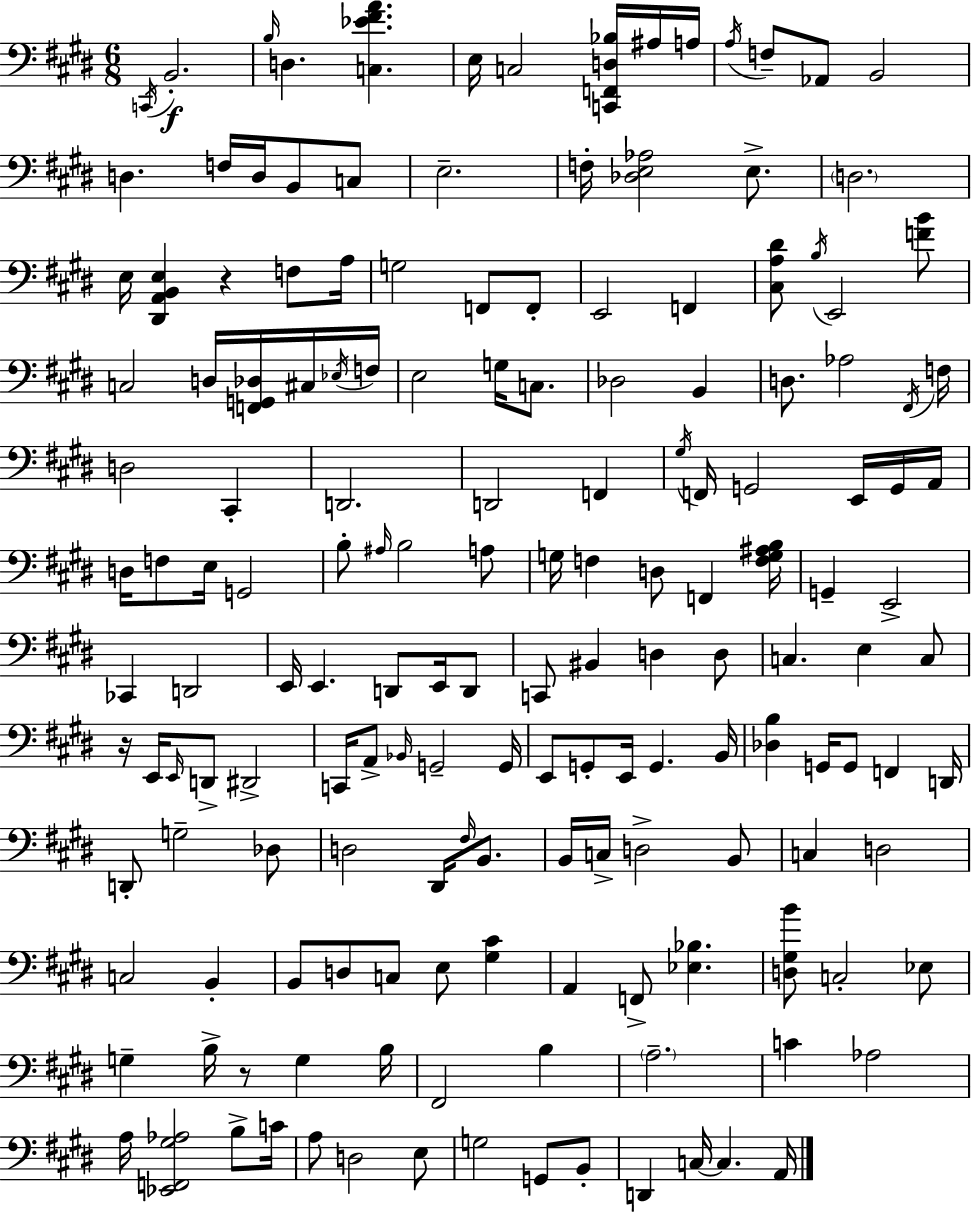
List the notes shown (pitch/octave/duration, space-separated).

{C2/s} B2/h. {B3/s} D3/q. [C3,Eb4,F#4,A4]/q. E3/s C3/h [C2,F2,D3,Bb3]/s A#3/s A3/s {A3/s} F3/e Ab2/e B2/h D3/q. F3/s D3/s B2/e C3/e E3/h. F3/s [Db3,E3,Ab3]/h E3/e. D3/h. E3/s [D#2,A2,B2,E3]/q R/q F3/e A3/s G3/h F2/e F2/e E2/h F2/q [C#3,A3,D#4]/e {B3/s} E2/h [F4,B4]/e C3/h D3/s [F2,G2,Db3]/s C#3/s {Eb3/s} F3/s E3/h G3/s C3/e. Db3/h B2/q D3/e. Ab3/h {F#2/s} F3/s D3/h C#2/q D2/h. D2/h F2/q {G#3/s} F2/s G2/h E2/s G2/s A2/s D3/s F3/e E3/s G2/h B3/e {A#3/s} B3/h A3/e G3/s F3/q D3/e F2/q [F3,G3,A#3,B3]/s G2/q E2/h Cb2/q D2/h E2/s E2/q. D2/e E2/s D2/e C2/e B#2/q D3/q D3/e C3/q. E3/q C3/e R/s E2/s {E2/s} D2/e D#2/h C2/s A2/e {Bb2/s} G2/h G2/s E2/e G2/e E2/s G2/q. B2/s [Db3,B3]/q G2/s G2/e F2/q D2/s D2/e G3/h Db3/e D3/h D#2/s {F#3/s} B2/e. B2/s C3/s D3/h B2/e C3/q D3/h C3/h B2/q B2/e D3/e C3/e E3/e [G#3,C#4]/q A2/q F2/e [Eb3,Bb3]/q. [D3,G#3,B4]/e C3/h Eb3/e G3/q B3/s R/e G3/q B3/s F#2/h B3/q A3/h. C4/q Ab3/h A3/s [Eb2,F2,G#3,Ab3]/h B3/e C4/s A3/e D3/h E3/e G3/h G2/e B2/e D2/q C3/s C3/q. A2/s